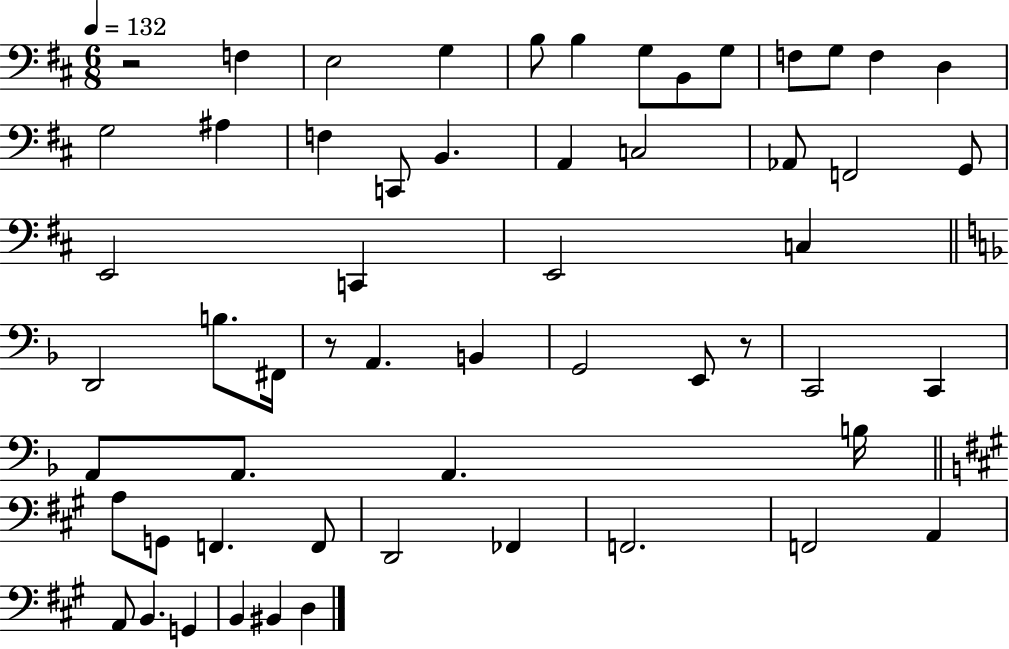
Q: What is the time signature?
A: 6/8